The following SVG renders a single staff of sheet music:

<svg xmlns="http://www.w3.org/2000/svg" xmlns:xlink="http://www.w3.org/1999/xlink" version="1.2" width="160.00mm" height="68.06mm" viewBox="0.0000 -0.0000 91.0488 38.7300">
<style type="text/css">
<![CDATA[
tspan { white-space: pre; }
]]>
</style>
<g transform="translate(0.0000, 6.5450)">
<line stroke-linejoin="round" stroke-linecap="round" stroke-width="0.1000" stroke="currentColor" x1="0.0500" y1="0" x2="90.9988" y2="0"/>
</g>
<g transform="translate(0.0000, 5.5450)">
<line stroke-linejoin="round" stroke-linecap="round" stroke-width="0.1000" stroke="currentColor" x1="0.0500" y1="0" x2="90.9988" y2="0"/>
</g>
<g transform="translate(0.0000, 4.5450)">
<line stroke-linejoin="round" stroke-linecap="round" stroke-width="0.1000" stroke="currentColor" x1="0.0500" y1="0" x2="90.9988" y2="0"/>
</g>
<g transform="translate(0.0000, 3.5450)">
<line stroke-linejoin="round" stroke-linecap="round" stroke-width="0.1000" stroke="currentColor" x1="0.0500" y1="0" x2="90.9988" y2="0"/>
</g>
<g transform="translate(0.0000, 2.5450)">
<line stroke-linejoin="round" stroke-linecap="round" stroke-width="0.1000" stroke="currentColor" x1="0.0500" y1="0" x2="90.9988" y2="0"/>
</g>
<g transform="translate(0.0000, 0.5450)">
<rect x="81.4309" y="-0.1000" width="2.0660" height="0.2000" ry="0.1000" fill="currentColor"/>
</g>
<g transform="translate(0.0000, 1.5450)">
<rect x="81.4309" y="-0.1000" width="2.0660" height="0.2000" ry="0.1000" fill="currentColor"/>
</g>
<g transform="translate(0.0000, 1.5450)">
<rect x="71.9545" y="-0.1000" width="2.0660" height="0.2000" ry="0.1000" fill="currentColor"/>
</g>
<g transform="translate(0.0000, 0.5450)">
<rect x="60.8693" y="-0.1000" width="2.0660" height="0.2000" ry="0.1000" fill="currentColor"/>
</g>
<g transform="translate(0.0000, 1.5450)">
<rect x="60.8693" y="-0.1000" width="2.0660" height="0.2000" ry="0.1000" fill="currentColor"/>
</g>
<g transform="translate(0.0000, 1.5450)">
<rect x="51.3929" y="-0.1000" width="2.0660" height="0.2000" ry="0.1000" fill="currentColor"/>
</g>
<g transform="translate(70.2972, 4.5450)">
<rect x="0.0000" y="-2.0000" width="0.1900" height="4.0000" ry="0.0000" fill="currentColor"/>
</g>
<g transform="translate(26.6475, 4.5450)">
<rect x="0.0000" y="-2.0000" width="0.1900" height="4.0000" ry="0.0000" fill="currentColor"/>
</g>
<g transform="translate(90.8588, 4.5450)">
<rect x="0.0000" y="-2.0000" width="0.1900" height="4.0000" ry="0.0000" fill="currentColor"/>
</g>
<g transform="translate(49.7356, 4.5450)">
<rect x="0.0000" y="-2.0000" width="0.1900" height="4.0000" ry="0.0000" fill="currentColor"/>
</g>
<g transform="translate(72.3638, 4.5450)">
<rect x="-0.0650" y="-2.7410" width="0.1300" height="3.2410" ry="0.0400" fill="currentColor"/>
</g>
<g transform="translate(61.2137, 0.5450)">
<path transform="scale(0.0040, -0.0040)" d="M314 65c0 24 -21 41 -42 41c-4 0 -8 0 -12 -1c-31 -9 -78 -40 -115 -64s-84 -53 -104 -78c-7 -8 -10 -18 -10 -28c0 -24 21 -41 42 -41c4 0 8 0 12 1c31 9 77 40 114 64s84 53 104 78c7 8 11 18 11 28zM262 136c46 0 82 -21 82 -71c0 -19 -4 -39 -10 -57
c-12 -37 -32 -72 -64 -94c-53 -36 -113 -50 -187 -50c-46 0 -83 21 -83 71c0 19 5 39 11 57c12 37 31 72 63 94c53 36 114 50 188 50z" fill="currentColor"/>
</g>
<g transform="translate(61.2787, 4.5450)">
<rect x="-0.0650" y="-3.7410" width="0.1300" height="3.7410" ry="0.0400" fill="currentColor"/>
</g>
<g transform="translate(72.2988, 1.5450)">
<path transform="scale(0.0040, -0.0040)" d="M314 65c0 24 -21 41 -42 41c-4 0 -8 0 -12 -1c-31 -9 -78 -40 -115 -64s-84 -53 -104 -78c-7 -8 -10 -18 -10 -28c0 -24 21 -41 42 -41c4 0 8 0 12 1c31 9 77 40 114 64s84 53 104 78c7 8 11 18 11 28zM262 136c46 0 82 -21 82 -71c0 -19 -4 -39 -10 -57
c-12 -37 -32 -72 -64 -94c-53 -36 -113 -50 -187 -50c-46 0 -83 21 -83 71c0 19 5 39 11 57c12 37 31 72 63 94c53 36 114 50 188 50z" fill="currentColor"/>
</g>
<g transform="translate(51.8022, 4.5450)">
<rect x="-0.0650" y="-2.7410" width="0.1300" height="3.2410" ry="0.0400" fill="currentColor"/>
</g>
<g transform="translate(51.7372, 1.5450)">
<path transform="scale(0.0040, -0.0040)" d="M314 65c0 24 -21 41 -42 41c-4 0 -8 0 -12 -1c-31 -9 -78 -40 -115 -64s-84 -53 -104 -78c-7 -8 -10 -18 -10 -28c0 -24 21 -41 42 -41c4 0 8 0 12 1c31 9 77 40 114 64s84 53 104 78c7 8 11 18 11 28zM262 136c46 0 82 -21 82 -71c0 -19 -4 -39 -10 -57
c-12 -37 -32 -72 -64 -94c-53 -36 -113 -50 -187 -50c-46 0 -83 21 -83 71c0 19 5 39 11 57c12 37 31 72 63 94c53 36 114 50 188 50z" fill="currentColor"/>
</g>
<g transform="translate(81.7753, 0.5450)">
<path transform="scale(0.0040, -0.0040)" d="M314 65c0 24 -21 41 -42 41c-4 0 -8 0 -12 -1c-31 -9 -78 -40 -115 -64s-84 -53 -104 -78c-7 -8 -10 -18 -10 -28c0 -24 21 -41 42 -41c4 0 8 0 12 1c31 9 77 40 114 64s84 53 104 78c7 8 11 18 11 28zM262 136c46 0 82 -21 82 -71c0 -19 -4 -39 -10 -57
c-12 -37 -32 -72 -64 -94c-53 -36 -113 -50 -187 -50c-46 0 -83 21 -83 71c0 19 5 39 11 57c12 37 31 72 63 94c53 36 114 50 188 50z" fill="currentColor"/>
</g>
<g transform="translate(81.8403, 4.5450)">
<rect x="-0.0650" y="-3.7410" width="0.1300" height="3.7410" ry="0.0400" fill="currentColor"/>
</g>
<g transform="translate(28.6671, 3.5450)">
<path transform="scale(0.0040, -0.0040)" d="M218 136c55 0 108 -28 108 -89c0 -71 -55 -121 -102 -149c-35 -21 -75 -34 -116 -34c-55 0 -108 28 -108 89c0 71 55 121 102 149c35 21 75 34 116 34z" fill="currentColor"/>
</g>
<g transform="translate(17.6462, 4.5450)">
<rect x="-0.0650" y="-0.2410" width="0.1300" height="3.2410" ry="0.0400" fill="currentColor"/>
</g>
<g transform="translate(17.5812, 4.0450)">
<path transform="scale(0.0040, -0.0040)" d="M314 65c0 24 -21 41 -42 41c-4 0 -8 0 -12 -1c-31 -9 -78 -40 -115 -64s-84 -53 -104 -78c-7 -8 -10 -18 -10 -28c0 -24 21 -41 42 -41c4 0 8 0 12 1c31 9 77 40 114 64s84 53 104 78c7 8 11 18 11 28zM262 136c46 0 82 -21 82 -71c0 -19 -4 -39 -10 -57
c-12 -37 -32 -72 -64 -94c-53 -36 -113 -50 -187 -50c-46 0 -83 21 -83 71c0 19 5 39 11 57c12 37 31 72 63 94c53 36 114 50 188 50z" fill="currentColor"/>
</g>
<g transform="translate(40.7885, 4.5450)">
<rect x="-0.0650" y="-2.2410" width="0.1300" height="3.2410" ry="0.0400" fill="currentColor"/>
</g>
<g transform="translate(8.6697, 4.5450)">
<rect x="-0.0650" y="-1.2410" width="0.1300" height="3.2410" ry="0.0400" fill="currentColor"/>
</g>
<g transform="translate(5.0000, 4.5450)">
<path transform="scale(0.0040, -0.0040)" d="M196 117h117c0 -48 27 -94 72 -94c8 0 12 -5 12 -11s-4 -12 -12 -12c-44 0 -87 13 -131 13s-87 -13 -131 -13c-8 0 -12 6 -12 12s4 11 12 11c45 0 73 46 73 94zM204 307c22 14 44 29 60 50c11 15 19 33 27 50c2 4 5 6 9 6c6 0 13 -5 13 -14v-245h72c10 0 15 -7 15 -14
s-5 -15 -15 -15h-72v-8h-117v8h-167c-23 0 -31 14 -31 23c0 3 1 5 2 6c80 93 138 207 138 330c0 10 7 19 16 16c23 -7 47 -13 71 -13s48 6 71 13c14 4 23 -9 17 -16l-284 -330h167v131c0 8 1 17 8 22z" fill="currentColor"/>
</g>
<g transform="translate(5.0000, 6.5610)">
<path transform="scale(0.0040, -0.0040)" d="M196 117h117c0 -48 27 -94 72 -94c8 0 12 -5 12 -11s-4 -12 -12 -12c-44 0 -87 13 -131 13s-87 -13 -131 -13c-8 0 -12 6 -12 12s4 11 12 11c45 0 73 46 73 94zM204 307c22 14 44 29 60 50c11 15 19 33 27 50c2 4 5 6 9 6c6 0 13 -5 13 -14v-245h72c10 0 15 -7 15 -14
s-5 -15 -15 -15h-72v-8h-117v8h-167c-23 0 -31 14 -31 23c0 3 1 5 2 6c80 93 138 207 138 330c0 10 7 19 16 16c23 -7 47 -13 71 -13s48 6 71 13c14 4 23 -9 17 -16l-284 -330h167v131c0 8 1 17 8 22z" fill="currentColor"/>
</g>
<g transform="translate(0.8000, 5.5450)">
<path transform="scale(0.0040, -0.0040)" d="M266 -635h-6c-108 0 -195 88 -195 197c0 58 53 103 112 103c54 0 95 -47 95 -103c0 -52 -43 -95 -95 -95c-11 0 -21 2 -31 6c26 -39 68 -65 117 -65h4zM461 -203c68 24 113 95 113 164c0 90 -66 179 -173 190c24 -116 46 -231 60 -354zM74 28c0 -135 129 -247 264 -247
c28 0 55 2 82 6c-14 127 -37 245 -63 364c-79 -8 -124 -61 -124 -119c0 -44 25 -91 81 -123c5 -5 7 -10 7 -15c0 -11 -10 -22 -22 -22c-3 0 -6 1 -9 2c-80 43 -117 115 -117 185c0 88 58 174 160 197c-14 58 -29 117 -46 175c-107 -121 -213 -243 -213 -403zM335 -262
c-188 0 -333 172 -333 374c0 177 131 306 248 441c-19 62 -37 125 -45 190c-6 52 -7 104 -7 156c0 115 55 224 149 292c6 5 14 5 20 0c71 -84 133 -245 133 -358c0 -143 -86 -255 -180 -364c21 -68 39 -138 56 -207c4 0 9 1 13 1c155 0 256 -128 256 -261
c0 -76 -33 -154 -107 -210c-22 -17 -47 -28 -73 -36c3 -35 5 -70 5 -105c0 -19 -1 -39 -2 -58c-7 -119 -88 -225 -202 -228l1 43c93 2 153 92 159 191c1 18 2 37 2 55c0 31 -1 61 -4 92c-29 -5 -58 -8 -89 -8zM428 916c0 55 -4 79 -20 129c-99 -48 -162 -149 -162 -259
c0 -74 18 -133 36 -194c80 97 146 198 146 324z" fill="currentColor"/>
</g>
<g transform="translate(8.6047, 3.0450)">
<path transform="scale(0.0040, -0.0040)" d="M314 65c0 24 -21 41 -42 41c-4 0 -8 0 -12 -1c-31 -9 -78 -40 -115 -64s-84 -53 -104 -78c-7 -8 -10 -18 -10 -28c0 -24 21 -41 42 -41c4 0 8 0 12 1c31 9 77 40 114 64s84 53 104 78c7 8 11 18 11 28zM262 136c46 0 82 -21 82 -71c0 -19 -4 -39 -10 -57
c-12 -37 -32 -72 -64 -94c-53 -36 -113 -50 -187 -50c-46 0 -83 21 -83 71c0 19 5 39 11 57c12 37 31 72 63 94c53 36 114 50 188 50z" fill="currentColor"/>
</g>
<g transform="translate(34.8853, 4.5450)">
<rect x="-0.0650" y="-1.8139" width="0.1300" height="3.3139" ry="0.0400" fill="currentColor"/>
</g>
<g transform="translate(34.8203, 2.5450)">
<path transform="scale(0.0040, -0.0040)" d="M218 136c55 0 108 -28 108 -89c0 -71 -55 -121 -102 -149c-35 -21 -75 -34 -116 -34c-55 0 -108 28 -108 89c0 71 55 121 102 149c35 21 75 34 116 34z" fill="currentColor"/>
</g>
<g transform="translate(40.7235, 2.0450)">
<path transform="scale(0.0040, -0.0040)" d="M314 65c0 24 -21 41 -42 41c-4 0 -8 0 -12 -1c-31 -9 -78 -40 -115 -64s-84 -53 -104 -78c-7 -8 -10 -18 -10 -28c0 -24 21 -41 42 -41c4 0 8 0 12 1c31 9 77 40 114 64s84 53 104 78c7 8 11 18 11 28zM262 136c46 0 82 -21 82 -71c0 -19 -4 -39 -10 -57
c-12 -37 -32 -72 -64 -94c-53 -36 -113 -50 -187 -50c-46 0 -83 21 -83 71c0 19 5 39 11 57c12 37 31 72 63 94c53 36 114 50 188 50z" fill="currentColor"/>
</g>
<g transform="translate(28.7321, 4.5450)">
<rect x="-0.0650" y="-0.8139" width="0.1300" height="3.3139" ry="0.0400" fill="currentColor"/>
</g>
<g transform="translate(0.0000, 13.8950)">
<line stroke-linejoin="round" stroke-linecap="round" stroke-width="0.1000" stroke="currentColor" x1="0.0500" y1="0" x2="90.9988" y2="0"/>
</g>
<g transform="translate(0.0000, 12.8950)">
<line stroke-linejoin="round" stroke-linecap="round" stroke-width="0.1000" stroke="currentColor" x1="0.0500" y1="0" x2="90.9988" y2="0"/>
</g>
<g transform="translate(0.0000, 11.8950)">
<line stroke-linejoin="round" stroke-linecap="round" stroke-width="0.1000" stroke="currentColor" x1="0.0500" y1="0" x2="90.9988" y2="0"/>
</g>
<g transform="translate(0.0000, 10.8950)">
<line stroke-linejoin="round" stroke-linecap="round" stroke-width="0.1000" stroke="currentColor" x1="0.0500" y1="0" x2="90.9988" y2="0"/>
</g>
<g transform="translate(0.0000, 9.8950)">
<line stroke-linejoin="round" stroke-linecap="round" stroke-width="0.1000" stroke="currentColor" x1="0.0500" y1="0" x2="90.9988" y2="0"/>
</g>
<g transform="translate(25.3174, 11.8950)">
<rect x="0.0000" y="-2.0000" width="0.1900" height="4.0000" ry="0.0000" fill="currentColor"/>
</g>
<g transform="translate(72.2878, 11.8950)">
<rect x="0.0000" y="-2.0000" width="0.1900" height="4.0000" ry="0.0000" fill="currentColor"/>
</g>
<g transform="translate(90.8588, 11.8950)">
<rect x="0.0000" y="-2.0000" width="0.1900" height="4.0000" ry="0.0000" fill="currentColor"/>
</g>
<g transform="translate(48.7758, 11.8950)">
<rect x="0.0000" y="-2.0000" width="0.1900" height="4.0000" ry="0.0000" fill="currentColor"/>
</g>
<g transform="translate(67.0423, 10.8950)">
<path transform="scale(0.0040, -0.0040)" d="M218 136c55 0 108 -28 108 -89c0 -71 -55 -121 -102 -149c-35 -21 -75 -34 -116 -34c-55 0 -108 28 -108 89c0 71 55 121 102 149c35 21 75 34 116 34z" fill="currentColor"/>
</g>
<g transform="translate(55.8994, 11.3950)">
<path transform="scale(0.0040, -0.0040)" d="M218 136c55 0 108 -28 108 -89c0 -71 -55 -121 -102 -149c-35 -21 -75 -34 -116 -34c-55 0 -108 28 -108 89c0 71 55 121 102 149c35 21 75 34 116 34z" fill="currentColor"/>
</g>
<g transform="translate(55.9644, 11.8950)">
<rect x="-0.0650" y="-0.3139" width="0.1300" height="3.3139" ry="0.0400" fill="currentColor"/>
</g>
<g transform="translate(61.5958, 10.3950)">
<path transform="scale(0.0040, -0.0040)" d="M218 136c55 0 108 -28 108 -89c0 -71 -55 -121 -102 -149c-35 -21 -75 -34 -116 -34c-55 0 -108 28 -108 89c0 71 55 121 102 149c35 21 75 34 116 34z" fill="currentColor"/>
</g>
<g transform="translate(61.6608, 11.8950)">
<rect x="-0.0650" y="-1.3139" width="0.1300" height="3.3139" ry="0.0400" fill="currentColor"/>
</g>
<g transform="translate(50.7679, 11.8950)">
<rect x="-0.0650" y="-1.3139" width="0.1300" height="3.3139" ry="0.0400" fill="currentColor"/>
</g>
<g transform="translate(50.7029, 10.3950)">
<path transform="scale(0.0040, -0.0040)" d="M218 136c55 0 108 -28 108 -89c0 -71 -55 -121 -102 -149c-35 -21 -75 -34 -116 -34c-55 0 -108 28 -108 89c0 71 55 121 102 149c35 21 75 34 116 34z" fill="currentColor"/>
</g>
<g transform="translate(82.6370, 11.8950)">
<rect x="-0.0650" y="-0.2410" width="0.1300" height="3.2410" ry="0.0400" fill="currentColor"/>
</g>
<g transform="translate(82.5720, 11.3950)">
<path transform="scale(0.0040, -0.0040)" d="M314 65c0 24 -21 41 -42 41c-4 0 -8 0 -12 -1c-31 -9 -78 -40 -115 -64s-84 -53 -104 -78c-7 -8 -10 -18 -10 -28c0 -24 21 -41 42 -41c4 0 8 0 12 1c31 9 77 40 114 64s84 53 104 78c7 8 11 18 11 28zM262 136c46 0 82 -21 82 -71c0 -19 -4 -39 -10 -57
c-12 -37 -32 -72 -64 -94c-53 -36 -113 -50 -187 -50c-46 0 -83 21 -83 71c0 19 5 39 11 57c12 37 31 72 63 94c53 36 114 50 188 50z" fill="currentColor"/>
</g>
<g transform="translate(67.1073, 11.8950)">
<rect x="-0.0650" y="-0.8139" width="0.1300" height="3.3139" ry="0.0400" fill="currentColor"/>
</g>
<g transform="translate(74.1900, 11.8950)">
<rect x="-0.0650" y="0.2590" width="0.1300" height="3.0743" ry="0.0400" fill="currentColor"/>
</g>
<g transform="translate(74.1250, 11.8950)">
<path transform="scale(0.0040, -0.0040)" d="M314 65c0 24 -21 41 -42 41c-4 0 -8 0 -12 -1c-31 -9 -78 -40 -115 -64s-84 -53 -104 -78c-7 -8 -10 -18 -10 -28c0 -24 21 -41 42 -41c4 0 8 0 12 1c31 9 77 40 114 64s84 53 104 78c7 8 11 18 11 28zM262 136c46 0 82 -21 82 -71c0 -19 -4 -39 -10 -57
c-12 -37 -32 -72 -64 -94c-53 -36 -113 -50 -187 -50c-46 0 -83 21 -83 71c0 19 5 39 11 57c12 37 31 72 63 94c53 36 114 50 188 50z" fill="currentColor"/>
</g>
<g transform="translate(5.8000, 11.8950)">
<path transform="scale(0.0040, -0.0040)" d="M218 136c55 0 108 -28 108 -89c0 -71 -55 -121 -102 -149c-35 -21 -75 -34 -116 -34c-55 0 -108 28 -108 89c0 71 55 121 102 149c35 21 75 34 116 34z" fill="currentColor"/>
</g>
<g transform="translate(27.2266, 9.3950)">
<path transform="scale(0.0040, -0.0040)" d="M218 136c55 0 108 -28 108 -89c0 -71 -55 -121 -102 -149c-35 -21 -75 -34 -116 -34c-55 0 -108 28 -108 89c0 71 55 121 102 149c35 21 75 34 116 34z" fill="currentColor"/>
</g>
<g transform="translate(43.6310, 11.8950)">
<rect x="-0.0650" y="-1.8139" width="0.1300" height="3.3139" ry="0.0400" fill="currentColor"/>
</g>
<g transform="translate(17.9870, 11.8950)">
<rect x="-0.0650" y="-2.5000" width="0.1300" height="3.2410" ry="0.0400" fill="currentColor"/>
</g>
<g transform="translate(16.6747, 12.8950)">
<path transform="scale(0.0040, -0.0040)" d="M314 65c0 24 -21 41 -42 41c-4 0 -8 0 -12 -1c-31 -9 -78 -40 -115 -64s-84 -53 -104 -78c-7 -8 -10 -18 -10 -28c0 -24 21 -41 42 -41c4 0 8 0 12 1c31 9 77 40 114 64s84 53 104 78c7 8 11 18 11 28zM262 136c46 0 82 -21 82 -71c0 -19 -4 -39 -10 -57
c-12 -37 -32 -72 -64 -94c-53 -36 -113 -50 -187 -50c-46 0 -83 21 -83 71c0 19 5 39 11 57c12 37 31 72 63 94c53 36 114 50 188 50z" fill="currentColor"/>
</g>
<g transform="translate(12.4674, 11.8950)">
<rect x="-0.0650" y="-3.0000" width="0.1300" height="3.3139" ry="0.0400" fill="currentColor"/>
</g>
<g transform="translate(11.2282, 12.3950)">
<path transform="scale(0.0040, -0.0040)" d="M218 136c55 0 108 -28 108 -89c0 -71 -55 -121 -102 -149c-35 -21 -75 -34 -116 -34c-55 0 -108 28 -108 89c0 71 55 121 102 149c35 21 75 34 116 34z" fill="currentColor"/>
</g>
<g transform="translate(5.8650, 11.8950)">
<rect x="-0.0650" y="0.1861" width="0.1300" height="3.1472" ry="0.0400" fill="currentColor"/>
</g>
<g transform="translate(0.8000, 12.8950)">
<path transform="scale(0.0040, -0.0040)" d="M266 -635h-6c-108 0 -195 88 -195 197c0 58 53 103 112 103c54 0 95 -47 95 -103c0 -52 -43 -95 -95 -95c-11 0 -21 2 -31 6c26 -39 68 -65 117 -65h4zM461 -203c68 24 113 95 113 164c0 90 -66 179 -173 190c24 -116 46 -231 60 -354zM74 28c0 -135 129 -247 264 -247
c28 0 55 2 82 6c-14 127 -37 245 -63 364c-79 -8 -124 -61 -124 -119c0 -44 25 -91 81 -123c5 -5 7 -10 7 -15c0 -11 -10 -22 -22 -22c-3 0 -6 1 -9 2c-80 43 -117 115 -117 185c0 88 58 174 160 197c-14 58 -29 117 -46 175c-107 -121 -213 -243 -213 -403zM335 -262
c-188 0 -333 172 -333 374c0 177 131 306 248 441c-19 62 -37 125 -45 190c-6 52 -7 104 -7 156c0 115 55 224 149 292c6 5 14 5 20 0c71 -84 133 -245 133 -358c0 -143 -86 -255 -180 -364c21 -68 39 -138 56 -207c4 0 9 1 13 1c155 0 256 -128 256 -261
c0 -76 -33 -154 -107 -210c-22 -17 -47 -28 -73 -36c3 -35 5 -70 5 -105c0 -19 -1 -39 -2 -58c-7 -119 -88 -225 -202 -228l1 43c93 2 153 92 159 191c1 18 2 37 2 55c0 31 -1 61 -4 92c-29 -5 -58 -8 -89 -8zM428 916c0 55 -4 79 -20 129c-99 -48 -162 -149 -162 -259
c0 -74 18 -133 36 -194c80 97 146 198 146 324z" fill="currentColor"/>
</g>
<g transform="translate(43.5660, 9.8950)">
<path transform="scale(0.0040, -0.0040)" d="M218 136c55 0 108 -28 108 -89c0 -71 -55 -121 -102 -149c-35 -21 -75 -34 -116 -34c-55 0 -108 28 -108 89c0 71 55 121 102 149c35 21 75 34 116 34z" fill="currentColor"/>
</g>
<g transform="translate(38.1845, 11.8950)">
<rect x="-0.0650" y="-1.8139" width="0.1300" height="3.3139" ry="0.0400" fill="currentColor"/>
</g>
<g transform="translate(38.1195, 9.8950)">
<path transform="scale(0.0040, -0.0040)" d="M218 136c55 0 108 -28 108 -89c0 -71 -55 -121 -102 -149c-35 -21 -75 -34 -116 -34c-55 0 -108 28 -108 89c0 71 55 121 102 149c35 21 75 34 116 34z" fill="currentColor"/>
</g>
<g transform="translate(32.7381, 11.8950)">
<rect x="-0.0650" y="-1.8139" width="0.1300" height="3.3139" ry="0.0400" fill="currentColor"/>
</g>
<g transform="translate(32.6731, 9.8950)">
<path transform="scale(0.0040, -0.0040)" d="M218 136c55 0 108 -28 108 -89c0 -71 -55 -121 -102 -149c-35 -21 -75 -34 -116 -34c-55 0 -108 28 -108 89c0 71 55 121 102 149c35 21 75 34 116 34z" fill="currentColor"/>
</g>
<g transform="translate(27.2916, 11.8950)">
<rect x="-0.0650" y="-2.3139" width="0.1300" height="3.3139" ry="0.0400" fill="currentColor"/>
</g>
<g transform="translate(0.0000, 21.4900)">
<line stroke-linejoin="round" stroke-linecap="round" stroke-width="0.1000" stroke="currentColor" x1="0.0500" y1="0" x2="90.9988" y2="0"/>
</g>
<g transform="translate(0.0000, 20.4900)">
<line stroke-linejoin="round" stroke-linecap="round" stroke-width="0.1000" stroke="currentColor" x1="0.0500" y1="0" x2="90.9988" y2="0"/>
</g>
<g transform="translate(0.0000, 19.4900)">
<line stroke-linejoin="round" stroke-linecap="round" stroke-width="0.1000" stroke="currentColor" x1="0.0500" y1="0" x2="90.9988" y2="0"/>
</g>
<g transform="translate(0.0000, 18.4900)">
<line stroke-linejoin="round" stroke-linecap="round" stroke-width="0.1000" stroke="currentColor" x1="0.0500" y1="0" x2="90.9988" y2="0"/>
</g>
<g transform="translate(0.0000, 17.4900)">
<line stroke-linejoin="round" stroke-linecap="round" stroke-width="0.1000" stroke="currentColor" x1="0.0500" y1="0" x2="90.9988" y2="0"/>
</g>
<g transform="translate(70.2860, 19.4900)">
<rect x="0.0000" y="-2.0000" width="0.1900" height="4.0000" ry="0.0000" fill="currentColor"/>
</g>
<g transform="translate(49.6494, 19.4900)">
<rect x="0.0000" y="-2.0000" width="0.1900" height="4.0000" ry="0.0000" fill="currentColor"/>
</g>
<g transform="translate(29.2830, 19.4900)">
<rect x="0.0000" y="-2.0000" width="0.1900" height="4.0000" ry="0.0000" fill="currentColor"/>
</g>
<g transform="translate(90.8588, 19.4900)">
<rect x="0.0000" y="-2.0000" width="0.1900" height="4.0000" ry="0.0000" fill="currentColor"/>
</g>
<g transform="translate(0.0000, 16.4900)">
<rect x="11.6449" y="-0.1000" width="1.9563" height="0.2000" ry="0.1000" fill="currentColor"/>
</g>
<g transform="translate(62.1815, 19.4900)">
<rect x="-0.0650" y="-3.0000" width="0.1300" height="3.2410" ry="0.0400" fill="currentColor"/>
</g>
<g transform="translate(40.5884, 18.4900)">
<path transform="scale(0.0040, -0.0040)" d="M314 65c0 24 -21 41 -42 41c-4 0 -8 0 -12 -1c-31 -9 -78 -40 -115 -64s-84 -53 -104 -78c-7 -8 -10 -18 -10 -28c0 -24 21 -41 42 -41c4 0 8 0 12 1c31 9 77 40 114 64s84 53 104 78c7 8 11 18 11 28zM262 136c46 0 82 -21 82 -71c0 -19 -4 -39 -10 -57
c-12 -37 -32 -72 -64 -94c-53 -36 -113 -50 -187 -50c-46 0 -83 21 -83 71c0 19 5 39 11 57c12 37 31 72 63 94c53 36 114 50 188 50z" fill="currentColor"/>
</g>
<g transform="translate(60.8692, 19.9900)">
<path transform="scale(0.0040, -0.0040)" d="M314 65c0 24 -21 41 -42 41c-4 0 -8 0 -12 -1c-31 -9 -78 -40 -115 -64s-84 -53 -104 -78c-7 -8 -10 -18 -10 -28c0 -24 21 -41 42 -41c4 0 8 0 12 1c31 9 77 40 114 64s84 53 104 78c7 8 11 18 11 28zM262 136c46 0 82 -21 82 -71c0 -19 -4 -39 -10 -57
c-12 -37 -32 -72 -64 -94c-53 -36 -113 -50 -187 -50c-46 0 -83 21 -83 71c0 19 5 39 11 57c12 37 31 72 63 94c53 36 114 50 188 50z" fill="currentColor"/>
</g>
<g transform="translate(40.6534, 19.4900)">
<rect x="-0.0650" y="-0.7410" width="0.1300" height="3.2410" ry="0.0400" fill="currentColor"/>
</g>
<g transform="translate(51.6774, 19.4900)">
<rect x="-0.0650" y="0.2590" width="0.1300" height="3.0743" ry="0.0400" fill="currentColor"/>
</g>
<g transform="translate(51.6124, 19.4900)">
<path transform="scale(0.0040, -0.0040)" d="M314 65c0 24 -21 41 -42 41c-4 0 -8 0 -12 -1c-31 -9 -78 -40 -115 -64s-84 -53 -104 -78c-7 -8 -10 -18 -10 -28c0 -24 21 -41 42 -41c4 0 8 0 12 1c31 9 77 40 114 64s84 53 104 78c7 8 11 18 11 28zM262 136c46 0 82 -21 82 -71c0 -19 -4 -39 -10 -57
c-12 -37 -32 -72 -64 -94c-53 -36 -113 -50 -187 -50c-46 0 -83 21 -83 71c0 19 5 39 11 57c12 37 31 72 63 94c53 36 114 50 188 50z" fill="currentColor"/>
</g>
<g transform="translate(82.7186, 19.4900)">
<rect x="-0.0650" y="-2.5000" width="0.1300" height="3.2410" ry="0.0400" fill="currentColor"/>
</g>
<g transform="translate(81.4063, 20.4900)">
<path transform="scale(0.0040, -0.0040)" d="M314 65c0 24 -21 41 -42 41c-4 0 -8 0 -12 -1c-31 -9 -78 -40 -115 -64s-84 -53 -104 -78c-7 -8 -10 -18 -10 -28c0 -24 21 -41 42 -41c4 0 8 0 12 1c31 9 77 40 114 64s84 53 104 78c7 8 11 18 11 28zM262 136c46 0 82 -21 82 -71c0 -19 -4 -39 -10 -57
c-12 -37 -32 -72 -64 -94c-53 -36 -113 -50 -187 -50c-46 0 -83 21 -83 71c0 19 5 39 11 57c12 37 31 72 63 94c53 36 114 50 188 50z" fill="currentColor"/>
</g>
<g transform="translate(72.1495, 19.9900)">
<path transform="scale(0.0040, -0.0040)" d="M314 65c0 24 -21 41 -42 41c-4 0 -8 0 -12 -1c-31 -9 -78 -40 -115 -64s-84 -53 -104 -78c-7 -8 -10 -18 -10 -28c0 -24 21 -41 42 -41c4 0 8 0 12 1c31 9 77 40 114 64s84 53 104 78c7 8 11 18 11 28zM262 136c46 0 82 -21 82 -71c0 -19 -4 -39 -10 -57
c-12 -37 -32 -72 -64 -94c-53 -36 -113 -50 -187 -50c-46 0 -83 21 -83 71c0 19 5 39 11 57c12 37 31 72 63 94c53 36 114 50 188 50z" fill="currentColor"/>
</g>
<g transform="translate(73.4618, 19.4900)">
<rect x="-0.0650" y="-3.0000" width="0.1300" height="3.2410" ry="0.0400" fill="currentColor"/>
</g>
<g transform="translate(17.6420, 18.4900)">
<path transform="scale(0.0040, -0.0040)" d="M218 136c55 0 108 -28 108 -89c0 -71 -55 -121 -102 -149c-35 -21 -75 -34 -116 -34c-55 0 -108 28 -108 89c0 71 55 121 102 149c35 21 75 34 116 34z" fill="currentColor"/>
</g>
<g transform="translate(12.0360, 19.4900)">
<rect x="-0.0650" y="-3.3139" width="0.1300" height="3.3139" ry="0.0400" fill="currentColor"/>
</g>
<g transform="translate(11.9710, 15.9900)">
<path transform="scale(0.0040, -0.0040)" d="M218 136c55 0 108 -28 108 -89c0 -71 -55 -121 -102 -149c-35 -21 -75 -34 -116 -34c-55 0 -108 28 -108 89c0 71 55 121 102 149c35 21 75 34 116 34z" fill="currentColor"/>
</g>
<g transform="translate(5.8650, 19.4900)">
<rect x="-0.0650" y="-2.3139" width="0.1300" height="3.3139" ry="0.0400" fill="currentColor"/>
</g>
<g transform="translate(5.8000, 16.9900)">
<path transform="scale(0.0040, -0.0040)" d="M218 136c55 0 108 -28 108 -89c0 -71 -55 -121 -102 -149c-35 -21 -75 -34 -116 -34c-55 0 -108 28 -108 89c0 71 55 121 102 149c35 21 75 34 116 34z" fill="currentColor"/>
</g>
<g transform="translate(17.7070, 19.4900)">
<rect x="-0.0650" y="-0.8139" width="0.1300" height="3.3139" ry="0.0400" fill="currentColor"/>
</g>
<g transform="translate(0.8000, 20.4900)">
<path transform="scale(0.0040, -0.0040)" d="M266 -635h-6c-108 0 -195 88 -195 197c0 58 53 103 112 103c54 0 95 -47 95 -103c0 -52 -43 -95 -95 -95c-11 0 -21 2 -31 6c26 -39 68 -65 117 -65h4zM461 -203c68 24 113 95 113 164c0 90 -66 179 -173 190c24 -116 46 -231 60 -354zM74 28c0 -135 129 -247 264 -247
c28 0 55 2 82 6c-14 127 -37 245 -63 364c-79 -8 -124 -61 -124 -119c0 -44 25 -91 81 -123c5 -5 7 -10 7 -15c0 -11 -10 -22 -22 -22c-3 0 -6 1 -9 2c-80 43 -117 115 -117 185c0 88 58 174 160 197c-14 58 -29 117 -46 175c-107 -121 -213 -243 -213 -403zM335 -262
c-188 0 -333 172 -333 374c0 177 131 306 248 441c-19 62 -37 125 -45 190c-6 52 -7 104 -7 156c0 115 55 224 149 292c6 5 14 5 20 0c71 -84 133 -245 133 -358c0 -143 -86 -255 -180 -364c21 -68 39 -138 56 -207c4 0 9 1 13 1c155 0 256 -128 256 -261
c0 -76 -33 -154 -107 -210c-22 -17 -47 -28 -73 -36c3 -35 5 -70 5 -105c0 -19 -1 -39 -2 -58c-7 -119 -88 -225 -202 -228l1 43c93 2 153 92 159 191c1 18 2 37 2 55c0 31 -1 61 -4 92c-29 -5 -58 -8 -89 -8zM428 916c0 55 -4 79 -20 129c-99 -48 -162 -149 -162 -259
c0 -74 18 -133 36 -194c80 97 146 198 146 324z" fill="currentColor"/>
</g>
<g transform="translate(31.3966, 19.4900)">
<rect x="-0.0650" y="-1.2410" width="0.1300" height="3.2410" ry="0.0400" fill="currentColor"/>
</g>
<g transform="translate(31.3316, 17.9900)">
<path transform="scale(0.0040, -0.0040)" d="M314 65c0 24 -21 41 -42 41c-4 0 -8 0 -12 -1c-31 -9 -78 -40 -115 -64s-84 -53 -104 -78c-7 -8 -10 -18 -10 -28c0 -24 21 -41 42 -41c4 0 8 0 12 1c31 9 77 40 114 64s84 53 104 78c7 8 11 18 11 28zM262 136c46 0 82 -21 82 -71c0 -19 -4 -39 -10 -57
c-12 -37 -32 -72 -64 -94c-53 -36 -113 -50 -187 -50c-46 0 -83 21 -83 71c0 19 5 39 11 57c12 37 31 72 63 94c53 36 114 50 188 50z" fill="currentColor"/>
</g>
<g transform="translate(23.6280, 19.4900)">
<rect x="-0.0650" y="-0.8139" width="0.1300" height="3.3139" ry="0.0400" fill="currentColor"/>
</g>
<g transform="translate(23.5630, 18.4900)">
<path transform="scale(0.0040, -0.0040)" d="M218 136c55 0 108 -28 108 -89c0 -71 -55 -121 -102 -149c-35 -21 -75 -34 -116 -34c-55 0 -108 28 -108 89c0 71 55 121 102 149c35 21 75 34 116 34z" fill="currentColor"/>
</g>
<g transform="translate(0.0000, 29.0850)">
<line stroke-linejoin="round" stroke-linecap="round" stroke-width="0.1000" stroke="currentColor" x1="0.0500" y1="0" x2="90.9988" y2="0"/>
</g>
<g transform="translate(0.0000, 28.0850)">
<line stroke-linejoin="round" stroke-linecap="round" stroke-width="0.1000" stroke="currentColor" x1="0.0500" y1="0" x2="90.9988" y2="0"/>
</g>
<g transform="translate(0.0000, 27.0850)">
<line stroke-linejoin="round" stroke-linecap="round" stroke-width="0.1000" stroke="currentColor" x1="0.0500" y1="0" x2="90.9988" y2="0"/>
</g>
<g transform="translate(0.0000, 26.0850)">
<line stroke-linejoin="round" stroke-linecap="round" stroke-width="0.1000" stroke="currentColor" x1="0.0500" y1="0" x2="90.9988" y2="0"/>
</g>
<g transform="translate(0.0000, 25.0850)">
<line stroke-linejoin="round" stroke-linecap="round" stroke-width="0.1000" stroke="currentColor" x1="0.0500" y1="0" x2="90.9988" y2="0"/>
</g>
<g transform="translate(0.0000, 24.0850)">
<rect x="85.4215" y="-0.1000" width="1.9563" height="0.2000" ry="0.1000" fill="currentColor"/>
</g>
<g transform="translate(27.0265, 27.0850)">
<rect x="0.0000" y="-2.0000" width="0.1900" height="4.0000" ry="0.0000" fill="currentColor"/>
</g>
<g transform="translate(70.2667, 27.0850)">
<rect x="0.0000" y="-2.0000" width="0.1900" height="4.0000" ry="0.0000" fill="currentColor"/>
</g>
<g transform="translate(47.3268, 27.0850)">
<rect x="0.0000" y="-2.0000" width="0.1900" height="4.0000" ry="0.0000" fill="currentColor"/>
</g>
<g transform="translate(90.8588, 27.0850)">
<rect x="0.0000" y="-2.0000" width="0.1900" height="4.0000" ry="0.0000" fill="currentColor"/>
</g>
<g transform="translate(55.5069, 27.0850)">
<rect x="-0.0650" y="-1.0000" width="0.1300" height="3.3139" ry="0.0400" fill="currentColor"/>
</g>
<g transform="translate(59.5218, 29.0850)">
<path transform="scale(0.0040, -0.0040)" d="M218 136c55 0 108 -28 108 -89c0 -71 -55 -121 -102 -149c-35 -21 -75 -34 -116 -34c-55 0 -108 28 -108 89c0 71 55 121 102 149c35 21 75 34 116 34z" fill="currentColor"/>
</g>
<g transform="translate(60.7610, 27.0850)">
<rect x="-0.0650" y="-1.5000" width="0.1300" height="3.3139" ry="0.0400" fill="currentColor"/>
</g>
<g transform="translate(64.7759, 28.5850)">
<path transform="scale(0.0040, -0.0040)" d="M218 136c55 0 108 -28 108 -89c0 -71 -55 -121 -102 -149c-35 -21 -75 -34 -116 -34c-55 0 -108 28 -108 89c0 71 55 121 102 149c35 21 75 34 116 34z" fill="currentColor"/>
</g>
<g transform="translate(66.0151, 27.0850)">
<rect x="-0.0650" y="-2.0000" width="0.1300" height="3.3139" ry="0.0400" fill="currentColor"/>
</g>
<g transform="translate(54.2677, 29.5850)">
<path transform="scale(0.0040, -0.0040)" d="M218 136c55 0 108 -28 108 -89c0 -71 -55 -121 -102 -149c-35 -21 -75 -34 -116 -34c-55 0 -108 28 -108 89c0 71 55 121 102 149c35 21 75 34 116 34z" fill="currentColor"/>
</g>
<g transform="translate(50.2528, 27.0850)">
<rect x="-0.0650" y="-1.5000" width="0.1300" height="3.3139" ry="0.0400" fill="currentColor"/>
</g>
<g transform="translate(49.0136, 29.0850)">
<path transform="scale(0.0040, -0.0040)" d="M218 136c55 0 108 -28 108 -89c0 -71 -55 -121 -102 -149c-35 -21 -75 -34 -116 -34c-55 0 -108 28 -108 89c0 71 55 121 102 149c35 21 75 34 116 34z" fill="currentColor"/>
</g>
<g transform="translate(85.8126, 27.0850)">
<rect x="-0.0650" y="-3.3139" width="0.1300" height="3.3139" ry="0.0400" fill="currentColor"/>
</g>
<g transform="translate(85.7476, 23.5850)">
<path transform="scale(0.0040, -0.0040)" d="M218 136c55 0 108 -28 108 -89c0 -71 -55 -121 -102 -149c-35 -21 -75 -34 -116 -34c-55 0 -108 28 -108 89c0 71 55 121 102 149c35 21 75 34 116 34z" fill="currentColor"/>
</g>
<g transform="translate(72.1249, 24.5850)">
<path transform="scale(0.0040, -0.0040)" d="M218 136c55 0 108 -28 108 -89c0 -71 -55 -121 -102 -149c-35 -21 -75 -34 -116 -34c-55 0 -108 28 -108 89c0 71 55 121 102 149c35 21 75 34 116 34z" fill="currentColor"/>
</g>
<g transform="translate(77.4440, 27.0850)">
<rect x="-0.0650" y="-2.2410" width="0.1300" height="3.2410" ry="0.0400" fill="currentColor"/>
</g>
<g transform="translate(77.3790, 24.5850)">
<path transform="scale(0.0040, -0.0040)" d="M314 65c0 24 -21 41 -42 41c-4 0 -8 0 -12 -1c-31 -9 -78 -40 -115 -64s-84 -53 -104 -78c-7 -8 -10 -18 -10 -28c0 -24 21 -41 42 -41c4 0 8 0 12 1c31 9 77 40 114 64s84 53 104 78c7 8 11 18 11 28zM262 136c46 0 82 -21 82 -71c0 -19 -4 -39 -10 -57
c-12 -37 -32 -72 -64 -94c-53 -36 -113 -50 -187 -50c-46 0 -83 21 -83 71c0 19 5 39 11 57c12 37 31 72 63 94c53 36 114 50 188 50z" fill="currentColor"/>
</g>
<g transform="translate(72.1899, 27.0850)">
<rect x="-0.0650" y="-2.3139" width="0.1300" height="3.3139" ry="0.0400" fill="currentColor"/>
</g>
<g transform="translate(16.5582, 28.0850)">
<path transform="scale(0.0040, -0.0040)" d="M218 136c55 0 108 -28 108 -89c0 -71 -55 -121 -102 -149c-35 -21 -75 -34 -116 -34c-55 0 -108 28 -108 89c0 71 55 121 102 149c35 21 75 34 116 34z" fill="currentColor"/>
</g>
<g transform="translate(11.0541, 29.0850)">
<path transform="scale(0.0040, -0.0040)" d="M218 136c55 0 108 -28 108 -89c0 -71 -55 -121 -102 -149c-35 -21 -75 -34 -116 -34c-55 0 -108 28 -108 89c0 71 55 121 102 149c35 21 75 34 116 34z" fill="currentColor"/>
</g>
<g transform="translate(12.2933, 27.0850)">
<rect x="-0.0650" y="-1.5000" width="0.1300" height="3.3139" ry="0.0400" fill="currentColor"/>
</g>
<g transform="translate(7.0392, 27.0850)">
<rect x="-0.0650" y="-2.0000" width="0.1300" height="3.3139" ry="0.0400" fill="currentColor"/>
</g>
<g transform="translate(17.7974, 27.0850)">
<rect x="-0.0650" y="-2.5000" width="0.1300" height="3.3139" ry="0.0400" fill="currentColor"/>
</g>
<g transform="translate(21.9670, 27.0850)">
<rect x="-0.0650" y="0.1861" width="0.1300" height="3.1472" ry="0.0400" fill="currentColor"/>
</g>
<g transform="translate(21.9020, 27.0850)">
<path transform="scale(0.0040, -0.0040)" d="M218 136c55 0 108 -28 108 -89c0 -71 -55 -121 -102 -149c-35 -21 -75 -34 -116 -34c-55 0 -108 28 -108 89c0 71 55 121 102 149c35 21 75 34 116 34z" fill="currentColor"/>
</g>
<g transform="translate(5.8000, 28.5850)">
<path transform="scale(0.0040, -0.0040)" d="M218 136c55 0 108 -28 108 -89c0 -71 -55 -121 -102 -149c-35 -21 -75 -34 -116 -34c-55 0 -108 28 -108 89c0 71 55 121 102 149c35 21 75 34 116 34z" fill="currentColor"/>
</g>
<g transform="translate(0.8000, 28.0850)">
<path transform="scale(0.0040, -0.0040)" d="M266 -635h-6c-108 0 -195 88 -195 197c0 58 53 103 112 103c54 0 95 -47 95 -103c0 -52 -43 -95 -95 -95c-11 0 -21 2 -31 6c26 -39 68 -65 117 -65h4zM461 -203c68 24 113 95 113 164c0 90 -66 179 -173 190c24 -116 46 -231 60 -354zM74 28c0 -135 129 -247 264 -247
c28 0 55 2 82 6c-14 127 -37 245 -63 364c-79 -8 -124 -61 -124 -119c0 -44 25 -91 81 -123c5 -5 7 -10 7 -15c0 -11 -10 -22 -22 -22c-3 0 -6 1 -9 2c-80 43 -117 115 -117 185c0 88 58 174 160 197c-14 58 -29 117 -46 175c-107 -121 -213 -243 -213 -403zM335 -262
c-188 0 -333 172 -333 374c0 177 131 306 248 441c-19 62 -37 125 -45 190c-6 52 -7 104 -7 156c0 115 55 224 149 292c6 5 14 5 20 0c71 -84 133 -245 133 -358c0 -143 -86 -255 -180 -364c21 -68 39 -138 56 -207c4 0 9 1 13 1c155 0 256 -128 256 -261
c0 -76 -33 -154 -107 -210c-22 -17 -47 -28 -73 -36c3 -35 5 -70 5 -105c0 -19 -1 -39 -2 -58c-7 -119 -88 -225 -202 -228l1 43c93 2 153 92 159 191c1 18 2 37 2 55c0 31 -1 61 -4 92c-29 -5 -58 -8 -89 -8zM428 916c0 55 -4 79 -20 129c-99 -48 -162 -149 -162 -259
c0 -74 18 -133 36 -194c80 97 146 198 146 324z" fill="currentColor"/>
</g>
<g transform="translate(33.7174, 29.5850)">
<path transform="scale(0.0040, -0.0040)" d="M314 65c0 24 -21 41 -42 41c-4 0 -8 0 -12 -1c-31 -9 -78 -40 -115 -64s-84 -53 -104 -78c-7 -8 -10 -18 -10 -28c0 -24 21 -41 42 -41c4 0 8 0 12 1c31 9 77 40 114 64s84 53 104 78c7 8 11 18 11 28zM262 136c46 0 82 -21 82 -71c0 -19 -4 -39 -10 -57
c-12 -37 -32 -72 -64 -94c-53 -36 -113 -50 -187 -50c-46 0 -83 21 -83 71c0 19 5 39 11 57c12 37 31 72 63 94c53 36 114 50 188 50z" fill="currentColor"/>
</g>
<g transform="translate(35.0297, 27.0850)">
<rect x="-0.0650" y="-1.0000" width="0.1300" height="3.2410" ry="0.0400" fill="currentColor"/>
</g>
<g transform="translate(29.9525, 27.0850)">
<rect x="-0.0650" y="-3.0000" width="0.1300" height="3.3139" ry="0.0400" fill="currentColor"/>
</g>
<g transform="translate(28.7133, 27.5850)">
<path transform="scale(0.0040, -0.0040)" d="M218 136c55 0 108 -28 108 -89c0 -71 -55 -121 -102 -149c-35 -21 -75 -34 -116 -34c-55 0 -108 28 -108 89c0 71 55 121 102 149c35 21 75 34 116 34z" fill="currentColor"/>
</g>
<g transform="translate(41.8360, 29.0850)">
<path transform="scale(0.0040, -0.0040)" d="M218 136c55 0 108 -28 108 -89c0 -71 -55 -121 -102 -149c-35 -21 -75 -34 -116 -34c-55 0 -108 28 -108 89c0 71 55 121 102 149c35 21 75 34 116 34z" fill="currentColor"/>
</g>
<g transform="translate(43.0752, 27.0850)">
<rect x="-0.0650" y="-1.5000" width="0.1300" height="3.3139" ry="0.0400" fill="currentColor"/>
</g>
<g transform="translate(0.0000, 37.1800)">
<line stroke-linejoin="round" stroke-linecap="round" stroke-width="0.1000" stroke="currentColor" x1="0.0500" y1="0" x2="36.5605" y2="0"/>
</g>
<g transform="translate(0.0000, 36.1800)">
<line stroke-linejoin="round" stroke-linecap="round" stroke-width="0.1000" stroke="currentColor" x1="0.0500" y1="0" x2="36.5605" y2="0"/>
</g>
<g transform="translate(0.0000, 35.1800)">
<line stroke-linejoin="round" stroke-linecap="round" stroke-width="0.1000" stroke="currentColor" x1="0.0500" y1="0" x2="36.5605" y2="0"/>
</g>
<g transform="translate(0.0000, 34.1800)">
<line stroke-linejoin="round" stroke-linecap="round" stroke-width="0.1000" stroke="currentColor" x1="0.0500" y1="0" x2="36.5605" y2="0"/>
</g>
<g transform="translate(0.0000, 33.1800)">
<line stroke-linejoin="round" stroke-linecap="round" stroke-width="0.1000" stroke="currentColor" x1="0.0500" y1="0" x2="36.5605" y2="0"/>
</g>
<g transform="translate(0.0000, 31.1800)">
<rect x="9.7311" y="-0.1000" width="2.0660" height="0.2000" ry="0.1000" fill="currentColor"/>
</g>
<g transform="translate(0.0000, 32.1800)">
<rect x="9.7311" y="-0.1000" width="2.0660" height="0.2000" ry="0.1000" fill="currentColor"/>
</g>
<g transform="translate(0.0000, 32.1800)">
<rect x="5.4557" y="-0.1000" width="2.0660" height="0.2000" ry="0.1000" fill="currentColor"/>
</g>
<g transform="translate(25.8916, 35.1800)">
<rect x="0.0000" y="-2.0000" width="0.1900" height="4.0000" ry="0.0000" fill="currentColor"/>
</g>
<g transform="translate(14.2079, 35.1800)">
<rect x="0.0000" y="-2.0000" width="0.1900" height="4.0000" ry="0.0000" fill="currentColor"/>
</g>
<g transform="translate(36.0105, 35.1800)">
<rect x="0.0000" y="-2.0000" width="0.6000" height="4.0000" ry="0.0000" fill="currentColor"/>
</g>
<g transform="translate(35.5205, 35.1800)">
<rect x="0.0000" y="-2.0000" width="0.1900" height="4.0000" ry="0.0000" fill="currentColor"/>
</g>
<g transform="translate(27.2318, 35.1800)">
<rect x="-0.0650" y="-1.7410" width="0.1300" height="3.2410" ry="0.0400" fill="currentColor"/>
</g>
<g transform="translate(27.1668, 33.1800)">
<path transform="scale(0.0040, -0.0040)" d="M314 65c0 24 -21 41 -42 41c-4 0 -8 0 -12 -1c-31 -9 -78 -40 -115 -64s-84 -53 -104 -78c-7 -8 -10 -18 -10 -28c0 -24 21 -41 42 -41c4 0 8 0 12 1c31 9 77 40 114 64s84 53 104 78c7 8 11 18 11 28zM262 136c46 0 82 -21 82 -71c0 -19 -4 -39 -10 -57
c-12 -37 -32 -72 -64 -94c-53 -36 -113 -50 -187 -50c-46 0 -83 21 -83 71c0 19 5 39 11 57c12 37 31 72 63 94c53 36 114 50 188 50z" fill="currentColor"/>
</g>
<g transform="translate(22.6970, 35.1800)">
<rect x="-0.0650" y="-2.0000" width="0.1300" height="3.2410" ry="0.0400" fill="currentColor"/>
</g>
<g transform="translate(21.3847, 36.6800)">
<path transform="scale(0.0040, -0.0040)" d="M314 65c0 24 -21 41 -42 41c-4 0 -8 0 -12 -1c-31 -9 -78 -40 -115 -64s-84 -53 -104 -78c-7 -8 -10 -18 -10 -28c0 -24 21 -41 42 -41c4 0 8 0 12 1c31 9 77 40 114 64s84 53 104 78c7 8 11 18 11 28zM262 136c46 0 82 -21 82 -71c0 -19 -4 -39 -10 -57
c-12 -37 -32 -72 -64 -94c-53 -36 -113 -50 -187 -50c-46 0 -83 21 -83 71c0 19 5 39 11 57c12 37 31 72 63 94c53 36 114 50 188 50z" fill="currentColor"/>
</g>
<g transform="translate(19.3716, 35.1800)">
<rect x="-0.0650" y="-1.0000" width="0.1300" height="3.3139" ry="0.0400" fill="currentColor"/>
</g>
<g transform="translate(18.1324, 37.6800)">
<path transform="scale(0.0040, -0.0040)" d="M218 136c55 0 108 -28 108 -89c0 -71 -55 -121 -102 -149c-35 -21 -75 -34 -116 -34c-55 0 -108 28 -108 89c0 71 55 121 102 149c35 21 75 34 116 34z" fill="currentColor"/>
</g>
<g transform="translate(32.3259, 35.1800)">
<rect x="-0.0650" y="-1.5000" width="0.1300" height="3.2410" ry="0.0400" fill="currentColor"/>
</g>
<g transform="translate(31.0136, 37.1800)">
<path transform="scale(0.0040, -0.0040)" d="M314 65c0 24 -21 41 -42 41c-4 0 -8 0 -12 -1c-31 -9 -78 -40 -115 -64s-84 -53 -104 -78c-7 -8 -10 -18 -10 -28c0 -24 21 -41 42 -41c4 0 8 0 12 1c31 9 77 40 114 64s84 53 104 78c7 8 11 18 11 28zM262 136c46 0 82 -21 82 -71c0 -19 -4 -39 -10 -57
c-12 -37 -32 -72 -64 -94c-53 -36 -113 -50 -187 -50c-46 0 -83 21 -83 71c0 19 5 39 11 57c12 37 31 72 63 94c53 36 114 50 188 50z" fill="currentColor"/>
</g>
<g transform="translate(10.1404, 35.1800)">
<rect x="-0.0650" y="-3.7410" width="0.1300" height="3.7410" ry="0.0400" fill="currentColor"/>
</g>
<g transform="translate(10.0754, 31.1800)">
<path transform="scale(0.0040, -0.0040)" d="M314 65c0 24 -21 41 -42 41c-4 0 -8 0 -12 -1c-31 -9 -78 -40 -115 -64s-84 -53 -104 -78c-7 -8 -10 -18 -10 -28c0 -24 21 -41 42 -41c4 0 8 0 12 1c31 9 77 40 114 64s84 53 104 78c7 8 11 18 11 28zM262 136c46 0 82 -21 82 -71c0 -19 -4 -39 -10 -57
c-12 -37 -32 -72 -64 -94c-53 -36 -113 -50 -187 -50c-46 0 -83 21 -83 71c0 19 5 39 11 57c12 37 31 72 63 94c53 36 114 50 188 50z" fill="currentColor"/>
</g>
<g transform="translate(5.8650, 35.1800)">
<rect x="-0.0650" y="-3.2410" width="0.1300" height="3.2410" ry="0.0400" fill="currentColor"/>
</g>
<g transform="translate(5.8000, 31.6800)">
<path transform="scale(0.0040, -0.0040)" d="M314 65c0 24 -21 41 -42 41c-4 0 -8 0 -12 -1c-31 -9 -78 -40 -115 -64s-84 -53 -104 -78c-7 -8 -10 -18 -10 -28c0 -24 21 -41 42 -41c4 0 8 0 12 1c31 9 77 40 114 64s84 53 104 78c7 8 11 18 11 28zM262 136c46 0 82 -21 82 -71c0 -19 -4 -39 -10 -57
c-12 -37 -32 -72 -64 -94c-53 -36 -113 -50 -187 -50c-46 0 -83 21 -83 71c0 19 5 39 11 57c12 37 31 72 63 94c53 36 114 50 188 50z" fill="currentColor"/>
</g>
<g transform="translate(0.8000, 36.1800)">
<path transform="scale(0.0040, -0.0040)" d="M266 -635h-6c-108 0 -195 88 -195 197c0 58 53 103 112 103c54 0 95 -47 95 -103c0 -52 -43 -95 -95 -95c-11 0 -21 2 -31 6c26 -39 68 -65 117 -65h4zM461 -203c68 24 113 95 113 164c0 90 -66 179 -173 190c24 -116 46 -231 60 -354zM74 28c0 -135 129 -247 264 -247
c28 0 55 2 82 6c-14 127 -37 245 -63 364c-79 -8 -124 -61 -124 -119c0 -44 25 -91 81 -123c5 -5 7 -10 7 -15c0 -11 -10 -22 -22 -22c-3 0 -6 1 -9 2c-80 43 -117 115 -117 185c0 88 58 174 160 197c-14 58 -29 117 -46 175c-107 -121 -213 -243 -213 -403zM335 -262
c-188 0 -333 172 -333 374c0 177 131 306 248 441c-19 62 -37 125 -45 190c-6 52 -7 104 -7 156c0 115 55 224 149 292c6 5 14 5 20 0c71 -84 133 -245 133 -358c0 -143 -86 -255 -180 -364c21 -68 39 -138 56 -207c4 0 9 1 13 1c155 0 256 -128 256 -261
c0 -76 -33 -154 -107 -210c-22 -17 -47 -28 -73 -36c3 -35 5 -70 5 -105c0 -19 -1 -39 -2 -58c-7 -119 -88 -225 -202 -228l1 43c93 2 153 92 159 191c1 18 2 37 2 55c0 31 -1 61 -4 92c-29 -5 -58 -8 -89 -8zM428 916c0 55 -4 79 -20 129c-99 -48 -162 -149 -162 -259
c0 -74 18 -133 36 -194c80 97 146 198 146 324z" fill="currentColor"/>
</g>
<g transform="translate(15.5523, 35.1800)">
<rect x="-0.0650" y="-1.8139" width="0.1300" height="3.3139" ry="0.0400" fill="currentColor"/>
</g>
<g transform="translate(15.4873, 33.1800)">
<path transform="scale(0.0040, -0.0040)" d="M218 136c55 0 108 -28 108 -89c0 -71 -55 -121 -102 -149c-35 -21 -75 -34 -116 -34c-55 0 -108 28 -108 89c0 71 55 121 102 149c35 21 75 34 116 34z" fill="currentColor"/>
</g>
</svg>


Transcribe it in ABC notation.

X:1
T:
M:4/4
L:1/8
K:C
e4 c4 | d2 f2 g4 | a4 c'4 | a4 c'4 |
B2 A2 G4 | g2 f2 f2 f2 | e2 c2 e2 d2 | B4 c4 |
g2 b2 d2 d2 | e4 d4 | B4 A4 | A4 G4 |
F2 E2 G2 B2 | A2 D4 E2 | E2 D2 E2 F2 | g2 g4 b2 |
b4 c'4 | f2 D2 F4 | f4 E4 |]